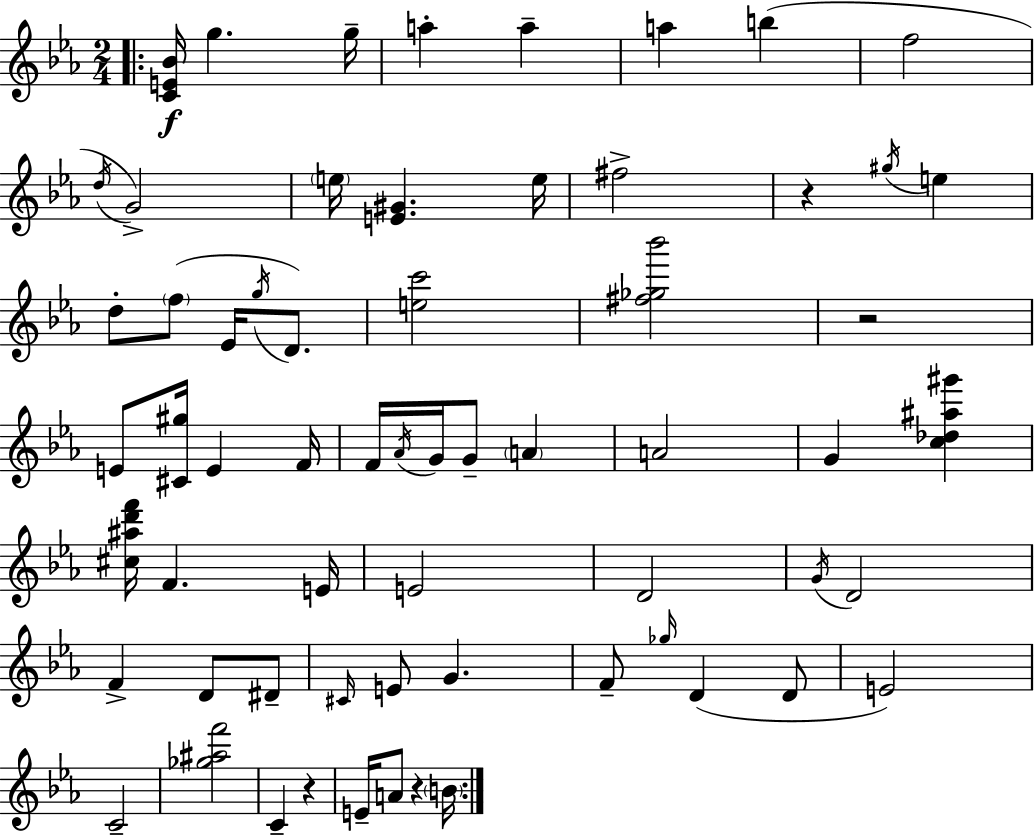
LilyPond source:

{
  \clef treble
  \numericTimeSignature
  \time 2/4
  \key c \minor
  \repeat volta 2 { \bar ".|:" <c' e' bes'>16\f g''4. g''16-- | a''4-. a''4-- | a''4 b''4( | f''2 | \break \acciaccatura { d''16 } g'2->) | \parenthesize e''16 <e' gis'>4. e''16 | fis''2-> | r4 \acciaccatura { gis''16 } e''4 | \break d''8-. \parenthesize f''8( ees'16 \acciaccatura { g''16 } d'8.) | <e'' c'''>2 | <fis'' ges'' bes'''>2 | r2 | \break e'8 <cis' gis''>16 e'4 f'16 | f'16 \acciaccatura { aes'16 } g'16 g'8-- \parenthesize a'4 | a'2 | g'4 <c'' des'' ais'' gis'''>4 | \break <cis'' ais'' d''' f'''>16 f'4. e'16 | e'2 | d'2 | \acciaccatura { g'16 } d'2 | \break f'4-> d'8 dis'8-- | \grace { cis'16 } e'8 g'4. | f'8-- \grace { ges''16 }( d'4 d'8 | e'2) | \break c'2-- | <ges'' ais'' f'''>2 | c'4-- r4 | e'16-- a'8 r4 \parenthesize b'16 | \break }
}